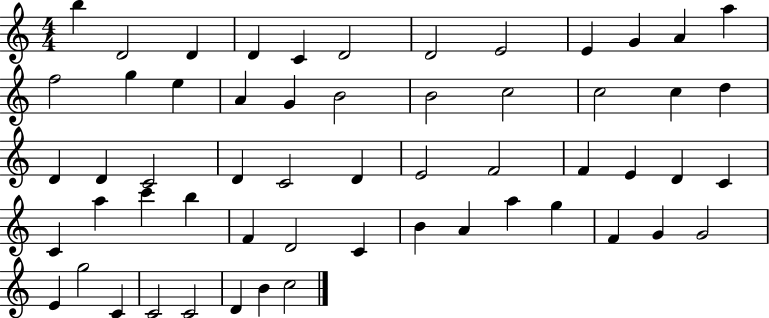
{
  \clef treble
  \numericTimeSignature
  \time 4/4
  \key c \major
  b''4 d'2 d'4 | d'4 c'4 d'2 | d'2 e'2 | e'4 g'4 a'4 a''4 | \break f''2 g''4 e''4 | a'4 g'4 b'2 | b'2 c''2 | c''2 c''4 d''4 | \break d'4 d'4 c'2 | d'4 c'2 d'4 | e'2 f'2 | f'4 e'4 d'4 c'4 | \break c'4 a''4 c'''4 b''4 | f'4 d'2 c'4 | b'4 a'4 a''4 g''4 | f'4 g'4 g'2 | \break e'4 g''2 c'4 | c'2 c'2 | d'4 b'4 c''2 | \bar "|."
}